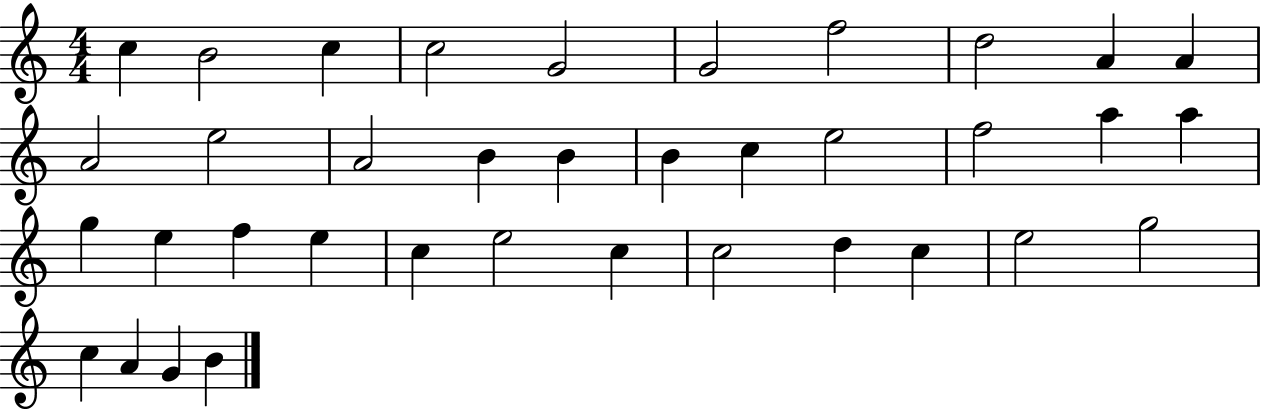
{
  \clef treble
  \numericTimeSignature
  \time 4/4
  \key c \major
  c''4 b'2 c''4 | c''2 g'2 | g'2 f''2 | d''2 a'4 a'4 | \break a'2 e''2 | a'2 b'4 b'4 | b'4 c''4 e''2 | f''2 a''4 a''4 | \break g''4 e''4 f''4 e''4 | c''4 e''2 c''4 | c''2 d''4 c''4 | e''2 g''2 | \break c''4 a'4 g'4 b'4 | \bar "|."
}